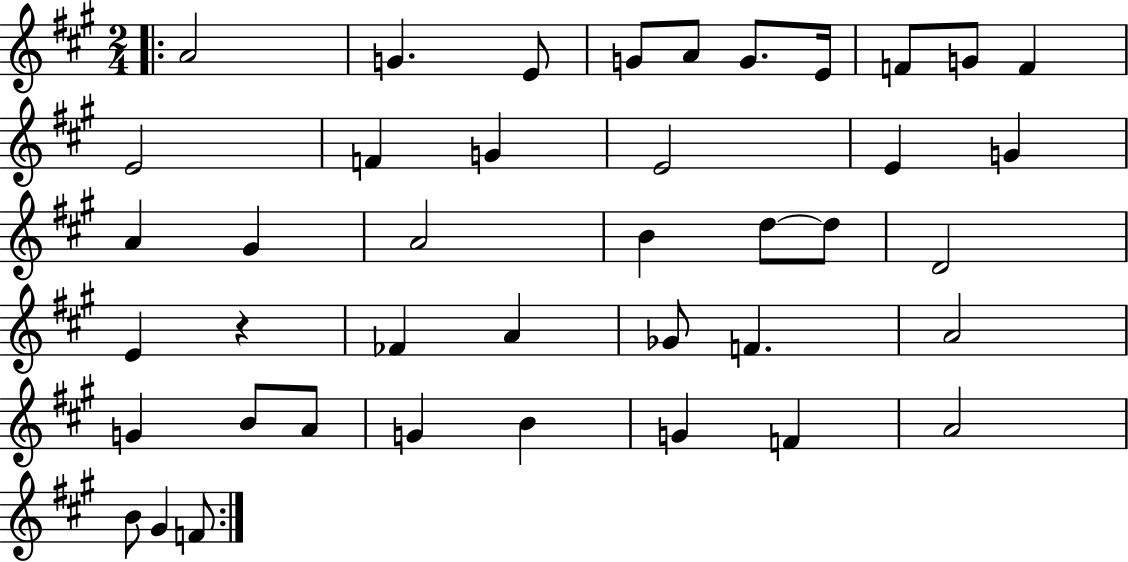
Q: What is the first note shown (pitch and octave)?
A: A4